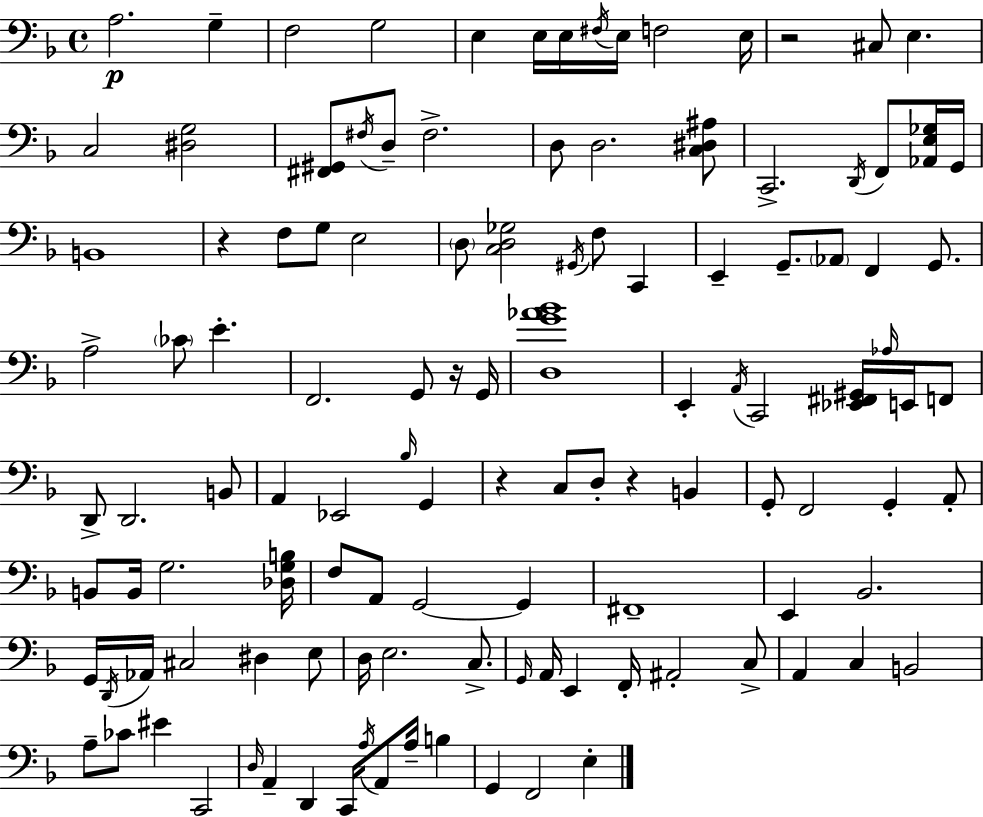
{
  \clef bass
  \time 4/4
  \defaultTimeSignature
  \key d \minor
  a2.\p g4-- | f2 g2 | e4 e16 e16 \acciaccatura { fis16 } e16 f2 e16 | r2 cis8 e4. | \break c2 <dis g>2 | <fis, gis,>8 \acciaccatura { fis16 } d8-- fis2.-> | d8 d2. <c dis ais>8 | c,2.-> \acciaccatura { d,16 } f,8 <aes, e ges>16 g,16 | \break b,1 | r4 f8 g8 e2 | \parenthesize d8 <c d ges>2 \acciaccatura { gis,16 } f8 c,4 | e,4-- g,8.-- \parenthesize aes,8 f,4 g,8. | \break a2-> \parenthesize ces'8 e'4.-. | f,2. g,8 r16 g,16 | <d g' aes' bes'>1 | e,4-. \acciaccatura { a,16 } c,2 <ees, fis, gis,>16 \grace { aes16 } e,16 f,8 | \break d,8-> d,2. b,8 | a,4 ees,2 \grace { bes16 } g,4 | r4 c8 d8-. r4 b,4 | g,8-. f,2 g,4-. a,8-. | \break b,8 b,16 g2. <des g b>16 | f8 a,8 g,2~ g,4 | fis,1-- | e,4 bes,2. | \break g,16 \acciaccatura { d,16 } aes,16 cis2 dis4 e8 | d16 e2. c8.-> | \grace { g,16 } a,16 e,4 f,16-. ais,2-. c8-> | a,4 c4 b,2 | \break a8-- ces'8 eis'4 c,2 | \grace { d16 } a,4-- d,4 c,16 \acciaccatura { a16 } a,8 a16-- b4 | g,4 f,2 e4-. | \bar "|."
}